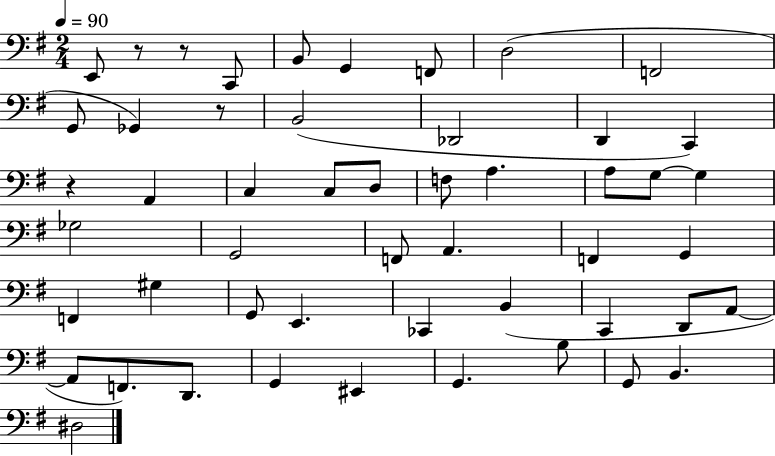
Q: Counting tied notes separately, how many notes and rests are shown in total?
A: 51